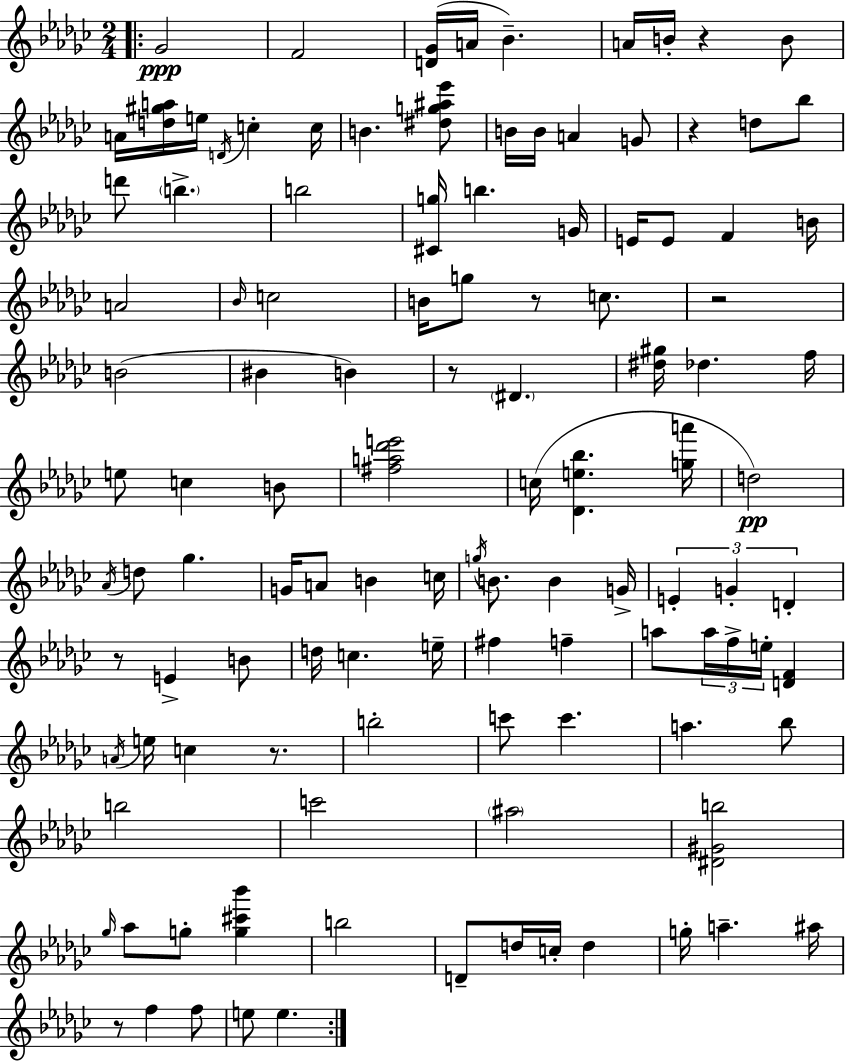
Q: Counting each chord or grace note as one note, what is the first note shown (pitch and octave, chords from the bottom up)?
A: Gb4